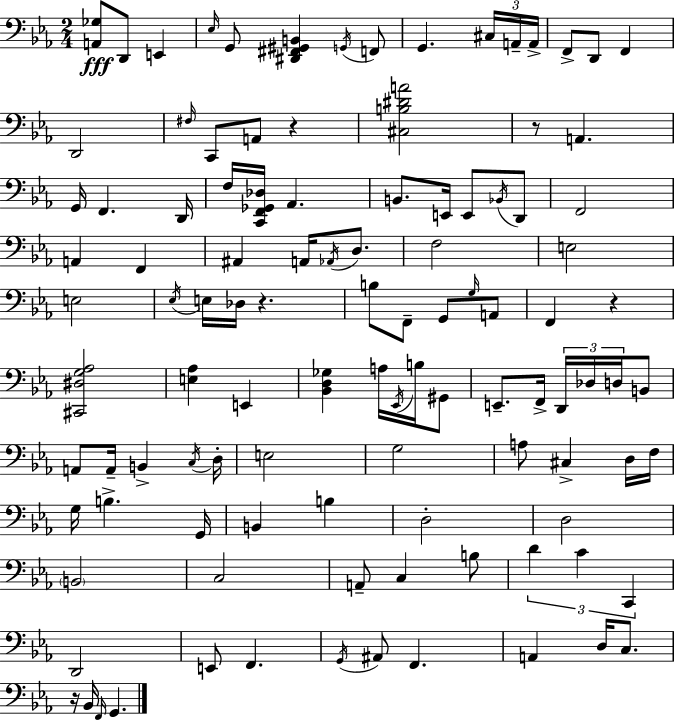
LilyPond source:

{
  \clef bass
  \numericTimeSignature
  \time 2/4
  \key c \minor
  <a, ges>8\fff d,8 e,4 | \grace { ees16 } g,8 <dis, fis, gis, b,>4 \acciaccatura { g,16 } f,8 | g,4. \tuplet 3/2 { cis16 a,16-- a,16-> } | f,8-> d,8 f,4 | \break d,2 | \grace { fis16 } c,8 a,8 r4 | <cis b dis' a'>2 | r8 a,4. | \break g,16 f,4. d,16 | f16 <c, f, ges, des>16 aes,4. | b,8. e,16 e,8 \acciaccatura { bes,16 } d,8 | f,2 | \break a,4 f,4 | ais,4 a,16 \acciaccatura { aes,16 } d8. | f2 | e2 | \break e2 | \acciaccatura { ees16 } e16 des16 r4. | b8 f,8-- g,8 \grace { g16 } a,8 | f,4 r4 | \break <cis, dis g aes>2 | <e aes>4 e,4 | <bes, d ges>4 a16 \acciaccatura { ees,16 } b16 gis,8 | e,8.-- f,16-> \tuplet 3/2 { d,16 des16 d16 } b,8 | \break a,8 a,16-- b,4-> \acciaccatura { c16 } d16-. | e2 | g2 | a8 cis4-> d16 f16 | \break g16 b4.-> g,16 | b,4 b4 | d2-. | d2 | \break \parenthesize b,2 | c2 | a,8-- c4 b8 | \tuplet 3/2 { d'4 c'4 c,4 } | \break d,2 | e,8 f,4. | \acciaccatura { g,16 } ais,8 f,4. | a,4 d16 c8. | \break r16 bes,16 \grace { f,16 } g,4. | \bar "|."
}